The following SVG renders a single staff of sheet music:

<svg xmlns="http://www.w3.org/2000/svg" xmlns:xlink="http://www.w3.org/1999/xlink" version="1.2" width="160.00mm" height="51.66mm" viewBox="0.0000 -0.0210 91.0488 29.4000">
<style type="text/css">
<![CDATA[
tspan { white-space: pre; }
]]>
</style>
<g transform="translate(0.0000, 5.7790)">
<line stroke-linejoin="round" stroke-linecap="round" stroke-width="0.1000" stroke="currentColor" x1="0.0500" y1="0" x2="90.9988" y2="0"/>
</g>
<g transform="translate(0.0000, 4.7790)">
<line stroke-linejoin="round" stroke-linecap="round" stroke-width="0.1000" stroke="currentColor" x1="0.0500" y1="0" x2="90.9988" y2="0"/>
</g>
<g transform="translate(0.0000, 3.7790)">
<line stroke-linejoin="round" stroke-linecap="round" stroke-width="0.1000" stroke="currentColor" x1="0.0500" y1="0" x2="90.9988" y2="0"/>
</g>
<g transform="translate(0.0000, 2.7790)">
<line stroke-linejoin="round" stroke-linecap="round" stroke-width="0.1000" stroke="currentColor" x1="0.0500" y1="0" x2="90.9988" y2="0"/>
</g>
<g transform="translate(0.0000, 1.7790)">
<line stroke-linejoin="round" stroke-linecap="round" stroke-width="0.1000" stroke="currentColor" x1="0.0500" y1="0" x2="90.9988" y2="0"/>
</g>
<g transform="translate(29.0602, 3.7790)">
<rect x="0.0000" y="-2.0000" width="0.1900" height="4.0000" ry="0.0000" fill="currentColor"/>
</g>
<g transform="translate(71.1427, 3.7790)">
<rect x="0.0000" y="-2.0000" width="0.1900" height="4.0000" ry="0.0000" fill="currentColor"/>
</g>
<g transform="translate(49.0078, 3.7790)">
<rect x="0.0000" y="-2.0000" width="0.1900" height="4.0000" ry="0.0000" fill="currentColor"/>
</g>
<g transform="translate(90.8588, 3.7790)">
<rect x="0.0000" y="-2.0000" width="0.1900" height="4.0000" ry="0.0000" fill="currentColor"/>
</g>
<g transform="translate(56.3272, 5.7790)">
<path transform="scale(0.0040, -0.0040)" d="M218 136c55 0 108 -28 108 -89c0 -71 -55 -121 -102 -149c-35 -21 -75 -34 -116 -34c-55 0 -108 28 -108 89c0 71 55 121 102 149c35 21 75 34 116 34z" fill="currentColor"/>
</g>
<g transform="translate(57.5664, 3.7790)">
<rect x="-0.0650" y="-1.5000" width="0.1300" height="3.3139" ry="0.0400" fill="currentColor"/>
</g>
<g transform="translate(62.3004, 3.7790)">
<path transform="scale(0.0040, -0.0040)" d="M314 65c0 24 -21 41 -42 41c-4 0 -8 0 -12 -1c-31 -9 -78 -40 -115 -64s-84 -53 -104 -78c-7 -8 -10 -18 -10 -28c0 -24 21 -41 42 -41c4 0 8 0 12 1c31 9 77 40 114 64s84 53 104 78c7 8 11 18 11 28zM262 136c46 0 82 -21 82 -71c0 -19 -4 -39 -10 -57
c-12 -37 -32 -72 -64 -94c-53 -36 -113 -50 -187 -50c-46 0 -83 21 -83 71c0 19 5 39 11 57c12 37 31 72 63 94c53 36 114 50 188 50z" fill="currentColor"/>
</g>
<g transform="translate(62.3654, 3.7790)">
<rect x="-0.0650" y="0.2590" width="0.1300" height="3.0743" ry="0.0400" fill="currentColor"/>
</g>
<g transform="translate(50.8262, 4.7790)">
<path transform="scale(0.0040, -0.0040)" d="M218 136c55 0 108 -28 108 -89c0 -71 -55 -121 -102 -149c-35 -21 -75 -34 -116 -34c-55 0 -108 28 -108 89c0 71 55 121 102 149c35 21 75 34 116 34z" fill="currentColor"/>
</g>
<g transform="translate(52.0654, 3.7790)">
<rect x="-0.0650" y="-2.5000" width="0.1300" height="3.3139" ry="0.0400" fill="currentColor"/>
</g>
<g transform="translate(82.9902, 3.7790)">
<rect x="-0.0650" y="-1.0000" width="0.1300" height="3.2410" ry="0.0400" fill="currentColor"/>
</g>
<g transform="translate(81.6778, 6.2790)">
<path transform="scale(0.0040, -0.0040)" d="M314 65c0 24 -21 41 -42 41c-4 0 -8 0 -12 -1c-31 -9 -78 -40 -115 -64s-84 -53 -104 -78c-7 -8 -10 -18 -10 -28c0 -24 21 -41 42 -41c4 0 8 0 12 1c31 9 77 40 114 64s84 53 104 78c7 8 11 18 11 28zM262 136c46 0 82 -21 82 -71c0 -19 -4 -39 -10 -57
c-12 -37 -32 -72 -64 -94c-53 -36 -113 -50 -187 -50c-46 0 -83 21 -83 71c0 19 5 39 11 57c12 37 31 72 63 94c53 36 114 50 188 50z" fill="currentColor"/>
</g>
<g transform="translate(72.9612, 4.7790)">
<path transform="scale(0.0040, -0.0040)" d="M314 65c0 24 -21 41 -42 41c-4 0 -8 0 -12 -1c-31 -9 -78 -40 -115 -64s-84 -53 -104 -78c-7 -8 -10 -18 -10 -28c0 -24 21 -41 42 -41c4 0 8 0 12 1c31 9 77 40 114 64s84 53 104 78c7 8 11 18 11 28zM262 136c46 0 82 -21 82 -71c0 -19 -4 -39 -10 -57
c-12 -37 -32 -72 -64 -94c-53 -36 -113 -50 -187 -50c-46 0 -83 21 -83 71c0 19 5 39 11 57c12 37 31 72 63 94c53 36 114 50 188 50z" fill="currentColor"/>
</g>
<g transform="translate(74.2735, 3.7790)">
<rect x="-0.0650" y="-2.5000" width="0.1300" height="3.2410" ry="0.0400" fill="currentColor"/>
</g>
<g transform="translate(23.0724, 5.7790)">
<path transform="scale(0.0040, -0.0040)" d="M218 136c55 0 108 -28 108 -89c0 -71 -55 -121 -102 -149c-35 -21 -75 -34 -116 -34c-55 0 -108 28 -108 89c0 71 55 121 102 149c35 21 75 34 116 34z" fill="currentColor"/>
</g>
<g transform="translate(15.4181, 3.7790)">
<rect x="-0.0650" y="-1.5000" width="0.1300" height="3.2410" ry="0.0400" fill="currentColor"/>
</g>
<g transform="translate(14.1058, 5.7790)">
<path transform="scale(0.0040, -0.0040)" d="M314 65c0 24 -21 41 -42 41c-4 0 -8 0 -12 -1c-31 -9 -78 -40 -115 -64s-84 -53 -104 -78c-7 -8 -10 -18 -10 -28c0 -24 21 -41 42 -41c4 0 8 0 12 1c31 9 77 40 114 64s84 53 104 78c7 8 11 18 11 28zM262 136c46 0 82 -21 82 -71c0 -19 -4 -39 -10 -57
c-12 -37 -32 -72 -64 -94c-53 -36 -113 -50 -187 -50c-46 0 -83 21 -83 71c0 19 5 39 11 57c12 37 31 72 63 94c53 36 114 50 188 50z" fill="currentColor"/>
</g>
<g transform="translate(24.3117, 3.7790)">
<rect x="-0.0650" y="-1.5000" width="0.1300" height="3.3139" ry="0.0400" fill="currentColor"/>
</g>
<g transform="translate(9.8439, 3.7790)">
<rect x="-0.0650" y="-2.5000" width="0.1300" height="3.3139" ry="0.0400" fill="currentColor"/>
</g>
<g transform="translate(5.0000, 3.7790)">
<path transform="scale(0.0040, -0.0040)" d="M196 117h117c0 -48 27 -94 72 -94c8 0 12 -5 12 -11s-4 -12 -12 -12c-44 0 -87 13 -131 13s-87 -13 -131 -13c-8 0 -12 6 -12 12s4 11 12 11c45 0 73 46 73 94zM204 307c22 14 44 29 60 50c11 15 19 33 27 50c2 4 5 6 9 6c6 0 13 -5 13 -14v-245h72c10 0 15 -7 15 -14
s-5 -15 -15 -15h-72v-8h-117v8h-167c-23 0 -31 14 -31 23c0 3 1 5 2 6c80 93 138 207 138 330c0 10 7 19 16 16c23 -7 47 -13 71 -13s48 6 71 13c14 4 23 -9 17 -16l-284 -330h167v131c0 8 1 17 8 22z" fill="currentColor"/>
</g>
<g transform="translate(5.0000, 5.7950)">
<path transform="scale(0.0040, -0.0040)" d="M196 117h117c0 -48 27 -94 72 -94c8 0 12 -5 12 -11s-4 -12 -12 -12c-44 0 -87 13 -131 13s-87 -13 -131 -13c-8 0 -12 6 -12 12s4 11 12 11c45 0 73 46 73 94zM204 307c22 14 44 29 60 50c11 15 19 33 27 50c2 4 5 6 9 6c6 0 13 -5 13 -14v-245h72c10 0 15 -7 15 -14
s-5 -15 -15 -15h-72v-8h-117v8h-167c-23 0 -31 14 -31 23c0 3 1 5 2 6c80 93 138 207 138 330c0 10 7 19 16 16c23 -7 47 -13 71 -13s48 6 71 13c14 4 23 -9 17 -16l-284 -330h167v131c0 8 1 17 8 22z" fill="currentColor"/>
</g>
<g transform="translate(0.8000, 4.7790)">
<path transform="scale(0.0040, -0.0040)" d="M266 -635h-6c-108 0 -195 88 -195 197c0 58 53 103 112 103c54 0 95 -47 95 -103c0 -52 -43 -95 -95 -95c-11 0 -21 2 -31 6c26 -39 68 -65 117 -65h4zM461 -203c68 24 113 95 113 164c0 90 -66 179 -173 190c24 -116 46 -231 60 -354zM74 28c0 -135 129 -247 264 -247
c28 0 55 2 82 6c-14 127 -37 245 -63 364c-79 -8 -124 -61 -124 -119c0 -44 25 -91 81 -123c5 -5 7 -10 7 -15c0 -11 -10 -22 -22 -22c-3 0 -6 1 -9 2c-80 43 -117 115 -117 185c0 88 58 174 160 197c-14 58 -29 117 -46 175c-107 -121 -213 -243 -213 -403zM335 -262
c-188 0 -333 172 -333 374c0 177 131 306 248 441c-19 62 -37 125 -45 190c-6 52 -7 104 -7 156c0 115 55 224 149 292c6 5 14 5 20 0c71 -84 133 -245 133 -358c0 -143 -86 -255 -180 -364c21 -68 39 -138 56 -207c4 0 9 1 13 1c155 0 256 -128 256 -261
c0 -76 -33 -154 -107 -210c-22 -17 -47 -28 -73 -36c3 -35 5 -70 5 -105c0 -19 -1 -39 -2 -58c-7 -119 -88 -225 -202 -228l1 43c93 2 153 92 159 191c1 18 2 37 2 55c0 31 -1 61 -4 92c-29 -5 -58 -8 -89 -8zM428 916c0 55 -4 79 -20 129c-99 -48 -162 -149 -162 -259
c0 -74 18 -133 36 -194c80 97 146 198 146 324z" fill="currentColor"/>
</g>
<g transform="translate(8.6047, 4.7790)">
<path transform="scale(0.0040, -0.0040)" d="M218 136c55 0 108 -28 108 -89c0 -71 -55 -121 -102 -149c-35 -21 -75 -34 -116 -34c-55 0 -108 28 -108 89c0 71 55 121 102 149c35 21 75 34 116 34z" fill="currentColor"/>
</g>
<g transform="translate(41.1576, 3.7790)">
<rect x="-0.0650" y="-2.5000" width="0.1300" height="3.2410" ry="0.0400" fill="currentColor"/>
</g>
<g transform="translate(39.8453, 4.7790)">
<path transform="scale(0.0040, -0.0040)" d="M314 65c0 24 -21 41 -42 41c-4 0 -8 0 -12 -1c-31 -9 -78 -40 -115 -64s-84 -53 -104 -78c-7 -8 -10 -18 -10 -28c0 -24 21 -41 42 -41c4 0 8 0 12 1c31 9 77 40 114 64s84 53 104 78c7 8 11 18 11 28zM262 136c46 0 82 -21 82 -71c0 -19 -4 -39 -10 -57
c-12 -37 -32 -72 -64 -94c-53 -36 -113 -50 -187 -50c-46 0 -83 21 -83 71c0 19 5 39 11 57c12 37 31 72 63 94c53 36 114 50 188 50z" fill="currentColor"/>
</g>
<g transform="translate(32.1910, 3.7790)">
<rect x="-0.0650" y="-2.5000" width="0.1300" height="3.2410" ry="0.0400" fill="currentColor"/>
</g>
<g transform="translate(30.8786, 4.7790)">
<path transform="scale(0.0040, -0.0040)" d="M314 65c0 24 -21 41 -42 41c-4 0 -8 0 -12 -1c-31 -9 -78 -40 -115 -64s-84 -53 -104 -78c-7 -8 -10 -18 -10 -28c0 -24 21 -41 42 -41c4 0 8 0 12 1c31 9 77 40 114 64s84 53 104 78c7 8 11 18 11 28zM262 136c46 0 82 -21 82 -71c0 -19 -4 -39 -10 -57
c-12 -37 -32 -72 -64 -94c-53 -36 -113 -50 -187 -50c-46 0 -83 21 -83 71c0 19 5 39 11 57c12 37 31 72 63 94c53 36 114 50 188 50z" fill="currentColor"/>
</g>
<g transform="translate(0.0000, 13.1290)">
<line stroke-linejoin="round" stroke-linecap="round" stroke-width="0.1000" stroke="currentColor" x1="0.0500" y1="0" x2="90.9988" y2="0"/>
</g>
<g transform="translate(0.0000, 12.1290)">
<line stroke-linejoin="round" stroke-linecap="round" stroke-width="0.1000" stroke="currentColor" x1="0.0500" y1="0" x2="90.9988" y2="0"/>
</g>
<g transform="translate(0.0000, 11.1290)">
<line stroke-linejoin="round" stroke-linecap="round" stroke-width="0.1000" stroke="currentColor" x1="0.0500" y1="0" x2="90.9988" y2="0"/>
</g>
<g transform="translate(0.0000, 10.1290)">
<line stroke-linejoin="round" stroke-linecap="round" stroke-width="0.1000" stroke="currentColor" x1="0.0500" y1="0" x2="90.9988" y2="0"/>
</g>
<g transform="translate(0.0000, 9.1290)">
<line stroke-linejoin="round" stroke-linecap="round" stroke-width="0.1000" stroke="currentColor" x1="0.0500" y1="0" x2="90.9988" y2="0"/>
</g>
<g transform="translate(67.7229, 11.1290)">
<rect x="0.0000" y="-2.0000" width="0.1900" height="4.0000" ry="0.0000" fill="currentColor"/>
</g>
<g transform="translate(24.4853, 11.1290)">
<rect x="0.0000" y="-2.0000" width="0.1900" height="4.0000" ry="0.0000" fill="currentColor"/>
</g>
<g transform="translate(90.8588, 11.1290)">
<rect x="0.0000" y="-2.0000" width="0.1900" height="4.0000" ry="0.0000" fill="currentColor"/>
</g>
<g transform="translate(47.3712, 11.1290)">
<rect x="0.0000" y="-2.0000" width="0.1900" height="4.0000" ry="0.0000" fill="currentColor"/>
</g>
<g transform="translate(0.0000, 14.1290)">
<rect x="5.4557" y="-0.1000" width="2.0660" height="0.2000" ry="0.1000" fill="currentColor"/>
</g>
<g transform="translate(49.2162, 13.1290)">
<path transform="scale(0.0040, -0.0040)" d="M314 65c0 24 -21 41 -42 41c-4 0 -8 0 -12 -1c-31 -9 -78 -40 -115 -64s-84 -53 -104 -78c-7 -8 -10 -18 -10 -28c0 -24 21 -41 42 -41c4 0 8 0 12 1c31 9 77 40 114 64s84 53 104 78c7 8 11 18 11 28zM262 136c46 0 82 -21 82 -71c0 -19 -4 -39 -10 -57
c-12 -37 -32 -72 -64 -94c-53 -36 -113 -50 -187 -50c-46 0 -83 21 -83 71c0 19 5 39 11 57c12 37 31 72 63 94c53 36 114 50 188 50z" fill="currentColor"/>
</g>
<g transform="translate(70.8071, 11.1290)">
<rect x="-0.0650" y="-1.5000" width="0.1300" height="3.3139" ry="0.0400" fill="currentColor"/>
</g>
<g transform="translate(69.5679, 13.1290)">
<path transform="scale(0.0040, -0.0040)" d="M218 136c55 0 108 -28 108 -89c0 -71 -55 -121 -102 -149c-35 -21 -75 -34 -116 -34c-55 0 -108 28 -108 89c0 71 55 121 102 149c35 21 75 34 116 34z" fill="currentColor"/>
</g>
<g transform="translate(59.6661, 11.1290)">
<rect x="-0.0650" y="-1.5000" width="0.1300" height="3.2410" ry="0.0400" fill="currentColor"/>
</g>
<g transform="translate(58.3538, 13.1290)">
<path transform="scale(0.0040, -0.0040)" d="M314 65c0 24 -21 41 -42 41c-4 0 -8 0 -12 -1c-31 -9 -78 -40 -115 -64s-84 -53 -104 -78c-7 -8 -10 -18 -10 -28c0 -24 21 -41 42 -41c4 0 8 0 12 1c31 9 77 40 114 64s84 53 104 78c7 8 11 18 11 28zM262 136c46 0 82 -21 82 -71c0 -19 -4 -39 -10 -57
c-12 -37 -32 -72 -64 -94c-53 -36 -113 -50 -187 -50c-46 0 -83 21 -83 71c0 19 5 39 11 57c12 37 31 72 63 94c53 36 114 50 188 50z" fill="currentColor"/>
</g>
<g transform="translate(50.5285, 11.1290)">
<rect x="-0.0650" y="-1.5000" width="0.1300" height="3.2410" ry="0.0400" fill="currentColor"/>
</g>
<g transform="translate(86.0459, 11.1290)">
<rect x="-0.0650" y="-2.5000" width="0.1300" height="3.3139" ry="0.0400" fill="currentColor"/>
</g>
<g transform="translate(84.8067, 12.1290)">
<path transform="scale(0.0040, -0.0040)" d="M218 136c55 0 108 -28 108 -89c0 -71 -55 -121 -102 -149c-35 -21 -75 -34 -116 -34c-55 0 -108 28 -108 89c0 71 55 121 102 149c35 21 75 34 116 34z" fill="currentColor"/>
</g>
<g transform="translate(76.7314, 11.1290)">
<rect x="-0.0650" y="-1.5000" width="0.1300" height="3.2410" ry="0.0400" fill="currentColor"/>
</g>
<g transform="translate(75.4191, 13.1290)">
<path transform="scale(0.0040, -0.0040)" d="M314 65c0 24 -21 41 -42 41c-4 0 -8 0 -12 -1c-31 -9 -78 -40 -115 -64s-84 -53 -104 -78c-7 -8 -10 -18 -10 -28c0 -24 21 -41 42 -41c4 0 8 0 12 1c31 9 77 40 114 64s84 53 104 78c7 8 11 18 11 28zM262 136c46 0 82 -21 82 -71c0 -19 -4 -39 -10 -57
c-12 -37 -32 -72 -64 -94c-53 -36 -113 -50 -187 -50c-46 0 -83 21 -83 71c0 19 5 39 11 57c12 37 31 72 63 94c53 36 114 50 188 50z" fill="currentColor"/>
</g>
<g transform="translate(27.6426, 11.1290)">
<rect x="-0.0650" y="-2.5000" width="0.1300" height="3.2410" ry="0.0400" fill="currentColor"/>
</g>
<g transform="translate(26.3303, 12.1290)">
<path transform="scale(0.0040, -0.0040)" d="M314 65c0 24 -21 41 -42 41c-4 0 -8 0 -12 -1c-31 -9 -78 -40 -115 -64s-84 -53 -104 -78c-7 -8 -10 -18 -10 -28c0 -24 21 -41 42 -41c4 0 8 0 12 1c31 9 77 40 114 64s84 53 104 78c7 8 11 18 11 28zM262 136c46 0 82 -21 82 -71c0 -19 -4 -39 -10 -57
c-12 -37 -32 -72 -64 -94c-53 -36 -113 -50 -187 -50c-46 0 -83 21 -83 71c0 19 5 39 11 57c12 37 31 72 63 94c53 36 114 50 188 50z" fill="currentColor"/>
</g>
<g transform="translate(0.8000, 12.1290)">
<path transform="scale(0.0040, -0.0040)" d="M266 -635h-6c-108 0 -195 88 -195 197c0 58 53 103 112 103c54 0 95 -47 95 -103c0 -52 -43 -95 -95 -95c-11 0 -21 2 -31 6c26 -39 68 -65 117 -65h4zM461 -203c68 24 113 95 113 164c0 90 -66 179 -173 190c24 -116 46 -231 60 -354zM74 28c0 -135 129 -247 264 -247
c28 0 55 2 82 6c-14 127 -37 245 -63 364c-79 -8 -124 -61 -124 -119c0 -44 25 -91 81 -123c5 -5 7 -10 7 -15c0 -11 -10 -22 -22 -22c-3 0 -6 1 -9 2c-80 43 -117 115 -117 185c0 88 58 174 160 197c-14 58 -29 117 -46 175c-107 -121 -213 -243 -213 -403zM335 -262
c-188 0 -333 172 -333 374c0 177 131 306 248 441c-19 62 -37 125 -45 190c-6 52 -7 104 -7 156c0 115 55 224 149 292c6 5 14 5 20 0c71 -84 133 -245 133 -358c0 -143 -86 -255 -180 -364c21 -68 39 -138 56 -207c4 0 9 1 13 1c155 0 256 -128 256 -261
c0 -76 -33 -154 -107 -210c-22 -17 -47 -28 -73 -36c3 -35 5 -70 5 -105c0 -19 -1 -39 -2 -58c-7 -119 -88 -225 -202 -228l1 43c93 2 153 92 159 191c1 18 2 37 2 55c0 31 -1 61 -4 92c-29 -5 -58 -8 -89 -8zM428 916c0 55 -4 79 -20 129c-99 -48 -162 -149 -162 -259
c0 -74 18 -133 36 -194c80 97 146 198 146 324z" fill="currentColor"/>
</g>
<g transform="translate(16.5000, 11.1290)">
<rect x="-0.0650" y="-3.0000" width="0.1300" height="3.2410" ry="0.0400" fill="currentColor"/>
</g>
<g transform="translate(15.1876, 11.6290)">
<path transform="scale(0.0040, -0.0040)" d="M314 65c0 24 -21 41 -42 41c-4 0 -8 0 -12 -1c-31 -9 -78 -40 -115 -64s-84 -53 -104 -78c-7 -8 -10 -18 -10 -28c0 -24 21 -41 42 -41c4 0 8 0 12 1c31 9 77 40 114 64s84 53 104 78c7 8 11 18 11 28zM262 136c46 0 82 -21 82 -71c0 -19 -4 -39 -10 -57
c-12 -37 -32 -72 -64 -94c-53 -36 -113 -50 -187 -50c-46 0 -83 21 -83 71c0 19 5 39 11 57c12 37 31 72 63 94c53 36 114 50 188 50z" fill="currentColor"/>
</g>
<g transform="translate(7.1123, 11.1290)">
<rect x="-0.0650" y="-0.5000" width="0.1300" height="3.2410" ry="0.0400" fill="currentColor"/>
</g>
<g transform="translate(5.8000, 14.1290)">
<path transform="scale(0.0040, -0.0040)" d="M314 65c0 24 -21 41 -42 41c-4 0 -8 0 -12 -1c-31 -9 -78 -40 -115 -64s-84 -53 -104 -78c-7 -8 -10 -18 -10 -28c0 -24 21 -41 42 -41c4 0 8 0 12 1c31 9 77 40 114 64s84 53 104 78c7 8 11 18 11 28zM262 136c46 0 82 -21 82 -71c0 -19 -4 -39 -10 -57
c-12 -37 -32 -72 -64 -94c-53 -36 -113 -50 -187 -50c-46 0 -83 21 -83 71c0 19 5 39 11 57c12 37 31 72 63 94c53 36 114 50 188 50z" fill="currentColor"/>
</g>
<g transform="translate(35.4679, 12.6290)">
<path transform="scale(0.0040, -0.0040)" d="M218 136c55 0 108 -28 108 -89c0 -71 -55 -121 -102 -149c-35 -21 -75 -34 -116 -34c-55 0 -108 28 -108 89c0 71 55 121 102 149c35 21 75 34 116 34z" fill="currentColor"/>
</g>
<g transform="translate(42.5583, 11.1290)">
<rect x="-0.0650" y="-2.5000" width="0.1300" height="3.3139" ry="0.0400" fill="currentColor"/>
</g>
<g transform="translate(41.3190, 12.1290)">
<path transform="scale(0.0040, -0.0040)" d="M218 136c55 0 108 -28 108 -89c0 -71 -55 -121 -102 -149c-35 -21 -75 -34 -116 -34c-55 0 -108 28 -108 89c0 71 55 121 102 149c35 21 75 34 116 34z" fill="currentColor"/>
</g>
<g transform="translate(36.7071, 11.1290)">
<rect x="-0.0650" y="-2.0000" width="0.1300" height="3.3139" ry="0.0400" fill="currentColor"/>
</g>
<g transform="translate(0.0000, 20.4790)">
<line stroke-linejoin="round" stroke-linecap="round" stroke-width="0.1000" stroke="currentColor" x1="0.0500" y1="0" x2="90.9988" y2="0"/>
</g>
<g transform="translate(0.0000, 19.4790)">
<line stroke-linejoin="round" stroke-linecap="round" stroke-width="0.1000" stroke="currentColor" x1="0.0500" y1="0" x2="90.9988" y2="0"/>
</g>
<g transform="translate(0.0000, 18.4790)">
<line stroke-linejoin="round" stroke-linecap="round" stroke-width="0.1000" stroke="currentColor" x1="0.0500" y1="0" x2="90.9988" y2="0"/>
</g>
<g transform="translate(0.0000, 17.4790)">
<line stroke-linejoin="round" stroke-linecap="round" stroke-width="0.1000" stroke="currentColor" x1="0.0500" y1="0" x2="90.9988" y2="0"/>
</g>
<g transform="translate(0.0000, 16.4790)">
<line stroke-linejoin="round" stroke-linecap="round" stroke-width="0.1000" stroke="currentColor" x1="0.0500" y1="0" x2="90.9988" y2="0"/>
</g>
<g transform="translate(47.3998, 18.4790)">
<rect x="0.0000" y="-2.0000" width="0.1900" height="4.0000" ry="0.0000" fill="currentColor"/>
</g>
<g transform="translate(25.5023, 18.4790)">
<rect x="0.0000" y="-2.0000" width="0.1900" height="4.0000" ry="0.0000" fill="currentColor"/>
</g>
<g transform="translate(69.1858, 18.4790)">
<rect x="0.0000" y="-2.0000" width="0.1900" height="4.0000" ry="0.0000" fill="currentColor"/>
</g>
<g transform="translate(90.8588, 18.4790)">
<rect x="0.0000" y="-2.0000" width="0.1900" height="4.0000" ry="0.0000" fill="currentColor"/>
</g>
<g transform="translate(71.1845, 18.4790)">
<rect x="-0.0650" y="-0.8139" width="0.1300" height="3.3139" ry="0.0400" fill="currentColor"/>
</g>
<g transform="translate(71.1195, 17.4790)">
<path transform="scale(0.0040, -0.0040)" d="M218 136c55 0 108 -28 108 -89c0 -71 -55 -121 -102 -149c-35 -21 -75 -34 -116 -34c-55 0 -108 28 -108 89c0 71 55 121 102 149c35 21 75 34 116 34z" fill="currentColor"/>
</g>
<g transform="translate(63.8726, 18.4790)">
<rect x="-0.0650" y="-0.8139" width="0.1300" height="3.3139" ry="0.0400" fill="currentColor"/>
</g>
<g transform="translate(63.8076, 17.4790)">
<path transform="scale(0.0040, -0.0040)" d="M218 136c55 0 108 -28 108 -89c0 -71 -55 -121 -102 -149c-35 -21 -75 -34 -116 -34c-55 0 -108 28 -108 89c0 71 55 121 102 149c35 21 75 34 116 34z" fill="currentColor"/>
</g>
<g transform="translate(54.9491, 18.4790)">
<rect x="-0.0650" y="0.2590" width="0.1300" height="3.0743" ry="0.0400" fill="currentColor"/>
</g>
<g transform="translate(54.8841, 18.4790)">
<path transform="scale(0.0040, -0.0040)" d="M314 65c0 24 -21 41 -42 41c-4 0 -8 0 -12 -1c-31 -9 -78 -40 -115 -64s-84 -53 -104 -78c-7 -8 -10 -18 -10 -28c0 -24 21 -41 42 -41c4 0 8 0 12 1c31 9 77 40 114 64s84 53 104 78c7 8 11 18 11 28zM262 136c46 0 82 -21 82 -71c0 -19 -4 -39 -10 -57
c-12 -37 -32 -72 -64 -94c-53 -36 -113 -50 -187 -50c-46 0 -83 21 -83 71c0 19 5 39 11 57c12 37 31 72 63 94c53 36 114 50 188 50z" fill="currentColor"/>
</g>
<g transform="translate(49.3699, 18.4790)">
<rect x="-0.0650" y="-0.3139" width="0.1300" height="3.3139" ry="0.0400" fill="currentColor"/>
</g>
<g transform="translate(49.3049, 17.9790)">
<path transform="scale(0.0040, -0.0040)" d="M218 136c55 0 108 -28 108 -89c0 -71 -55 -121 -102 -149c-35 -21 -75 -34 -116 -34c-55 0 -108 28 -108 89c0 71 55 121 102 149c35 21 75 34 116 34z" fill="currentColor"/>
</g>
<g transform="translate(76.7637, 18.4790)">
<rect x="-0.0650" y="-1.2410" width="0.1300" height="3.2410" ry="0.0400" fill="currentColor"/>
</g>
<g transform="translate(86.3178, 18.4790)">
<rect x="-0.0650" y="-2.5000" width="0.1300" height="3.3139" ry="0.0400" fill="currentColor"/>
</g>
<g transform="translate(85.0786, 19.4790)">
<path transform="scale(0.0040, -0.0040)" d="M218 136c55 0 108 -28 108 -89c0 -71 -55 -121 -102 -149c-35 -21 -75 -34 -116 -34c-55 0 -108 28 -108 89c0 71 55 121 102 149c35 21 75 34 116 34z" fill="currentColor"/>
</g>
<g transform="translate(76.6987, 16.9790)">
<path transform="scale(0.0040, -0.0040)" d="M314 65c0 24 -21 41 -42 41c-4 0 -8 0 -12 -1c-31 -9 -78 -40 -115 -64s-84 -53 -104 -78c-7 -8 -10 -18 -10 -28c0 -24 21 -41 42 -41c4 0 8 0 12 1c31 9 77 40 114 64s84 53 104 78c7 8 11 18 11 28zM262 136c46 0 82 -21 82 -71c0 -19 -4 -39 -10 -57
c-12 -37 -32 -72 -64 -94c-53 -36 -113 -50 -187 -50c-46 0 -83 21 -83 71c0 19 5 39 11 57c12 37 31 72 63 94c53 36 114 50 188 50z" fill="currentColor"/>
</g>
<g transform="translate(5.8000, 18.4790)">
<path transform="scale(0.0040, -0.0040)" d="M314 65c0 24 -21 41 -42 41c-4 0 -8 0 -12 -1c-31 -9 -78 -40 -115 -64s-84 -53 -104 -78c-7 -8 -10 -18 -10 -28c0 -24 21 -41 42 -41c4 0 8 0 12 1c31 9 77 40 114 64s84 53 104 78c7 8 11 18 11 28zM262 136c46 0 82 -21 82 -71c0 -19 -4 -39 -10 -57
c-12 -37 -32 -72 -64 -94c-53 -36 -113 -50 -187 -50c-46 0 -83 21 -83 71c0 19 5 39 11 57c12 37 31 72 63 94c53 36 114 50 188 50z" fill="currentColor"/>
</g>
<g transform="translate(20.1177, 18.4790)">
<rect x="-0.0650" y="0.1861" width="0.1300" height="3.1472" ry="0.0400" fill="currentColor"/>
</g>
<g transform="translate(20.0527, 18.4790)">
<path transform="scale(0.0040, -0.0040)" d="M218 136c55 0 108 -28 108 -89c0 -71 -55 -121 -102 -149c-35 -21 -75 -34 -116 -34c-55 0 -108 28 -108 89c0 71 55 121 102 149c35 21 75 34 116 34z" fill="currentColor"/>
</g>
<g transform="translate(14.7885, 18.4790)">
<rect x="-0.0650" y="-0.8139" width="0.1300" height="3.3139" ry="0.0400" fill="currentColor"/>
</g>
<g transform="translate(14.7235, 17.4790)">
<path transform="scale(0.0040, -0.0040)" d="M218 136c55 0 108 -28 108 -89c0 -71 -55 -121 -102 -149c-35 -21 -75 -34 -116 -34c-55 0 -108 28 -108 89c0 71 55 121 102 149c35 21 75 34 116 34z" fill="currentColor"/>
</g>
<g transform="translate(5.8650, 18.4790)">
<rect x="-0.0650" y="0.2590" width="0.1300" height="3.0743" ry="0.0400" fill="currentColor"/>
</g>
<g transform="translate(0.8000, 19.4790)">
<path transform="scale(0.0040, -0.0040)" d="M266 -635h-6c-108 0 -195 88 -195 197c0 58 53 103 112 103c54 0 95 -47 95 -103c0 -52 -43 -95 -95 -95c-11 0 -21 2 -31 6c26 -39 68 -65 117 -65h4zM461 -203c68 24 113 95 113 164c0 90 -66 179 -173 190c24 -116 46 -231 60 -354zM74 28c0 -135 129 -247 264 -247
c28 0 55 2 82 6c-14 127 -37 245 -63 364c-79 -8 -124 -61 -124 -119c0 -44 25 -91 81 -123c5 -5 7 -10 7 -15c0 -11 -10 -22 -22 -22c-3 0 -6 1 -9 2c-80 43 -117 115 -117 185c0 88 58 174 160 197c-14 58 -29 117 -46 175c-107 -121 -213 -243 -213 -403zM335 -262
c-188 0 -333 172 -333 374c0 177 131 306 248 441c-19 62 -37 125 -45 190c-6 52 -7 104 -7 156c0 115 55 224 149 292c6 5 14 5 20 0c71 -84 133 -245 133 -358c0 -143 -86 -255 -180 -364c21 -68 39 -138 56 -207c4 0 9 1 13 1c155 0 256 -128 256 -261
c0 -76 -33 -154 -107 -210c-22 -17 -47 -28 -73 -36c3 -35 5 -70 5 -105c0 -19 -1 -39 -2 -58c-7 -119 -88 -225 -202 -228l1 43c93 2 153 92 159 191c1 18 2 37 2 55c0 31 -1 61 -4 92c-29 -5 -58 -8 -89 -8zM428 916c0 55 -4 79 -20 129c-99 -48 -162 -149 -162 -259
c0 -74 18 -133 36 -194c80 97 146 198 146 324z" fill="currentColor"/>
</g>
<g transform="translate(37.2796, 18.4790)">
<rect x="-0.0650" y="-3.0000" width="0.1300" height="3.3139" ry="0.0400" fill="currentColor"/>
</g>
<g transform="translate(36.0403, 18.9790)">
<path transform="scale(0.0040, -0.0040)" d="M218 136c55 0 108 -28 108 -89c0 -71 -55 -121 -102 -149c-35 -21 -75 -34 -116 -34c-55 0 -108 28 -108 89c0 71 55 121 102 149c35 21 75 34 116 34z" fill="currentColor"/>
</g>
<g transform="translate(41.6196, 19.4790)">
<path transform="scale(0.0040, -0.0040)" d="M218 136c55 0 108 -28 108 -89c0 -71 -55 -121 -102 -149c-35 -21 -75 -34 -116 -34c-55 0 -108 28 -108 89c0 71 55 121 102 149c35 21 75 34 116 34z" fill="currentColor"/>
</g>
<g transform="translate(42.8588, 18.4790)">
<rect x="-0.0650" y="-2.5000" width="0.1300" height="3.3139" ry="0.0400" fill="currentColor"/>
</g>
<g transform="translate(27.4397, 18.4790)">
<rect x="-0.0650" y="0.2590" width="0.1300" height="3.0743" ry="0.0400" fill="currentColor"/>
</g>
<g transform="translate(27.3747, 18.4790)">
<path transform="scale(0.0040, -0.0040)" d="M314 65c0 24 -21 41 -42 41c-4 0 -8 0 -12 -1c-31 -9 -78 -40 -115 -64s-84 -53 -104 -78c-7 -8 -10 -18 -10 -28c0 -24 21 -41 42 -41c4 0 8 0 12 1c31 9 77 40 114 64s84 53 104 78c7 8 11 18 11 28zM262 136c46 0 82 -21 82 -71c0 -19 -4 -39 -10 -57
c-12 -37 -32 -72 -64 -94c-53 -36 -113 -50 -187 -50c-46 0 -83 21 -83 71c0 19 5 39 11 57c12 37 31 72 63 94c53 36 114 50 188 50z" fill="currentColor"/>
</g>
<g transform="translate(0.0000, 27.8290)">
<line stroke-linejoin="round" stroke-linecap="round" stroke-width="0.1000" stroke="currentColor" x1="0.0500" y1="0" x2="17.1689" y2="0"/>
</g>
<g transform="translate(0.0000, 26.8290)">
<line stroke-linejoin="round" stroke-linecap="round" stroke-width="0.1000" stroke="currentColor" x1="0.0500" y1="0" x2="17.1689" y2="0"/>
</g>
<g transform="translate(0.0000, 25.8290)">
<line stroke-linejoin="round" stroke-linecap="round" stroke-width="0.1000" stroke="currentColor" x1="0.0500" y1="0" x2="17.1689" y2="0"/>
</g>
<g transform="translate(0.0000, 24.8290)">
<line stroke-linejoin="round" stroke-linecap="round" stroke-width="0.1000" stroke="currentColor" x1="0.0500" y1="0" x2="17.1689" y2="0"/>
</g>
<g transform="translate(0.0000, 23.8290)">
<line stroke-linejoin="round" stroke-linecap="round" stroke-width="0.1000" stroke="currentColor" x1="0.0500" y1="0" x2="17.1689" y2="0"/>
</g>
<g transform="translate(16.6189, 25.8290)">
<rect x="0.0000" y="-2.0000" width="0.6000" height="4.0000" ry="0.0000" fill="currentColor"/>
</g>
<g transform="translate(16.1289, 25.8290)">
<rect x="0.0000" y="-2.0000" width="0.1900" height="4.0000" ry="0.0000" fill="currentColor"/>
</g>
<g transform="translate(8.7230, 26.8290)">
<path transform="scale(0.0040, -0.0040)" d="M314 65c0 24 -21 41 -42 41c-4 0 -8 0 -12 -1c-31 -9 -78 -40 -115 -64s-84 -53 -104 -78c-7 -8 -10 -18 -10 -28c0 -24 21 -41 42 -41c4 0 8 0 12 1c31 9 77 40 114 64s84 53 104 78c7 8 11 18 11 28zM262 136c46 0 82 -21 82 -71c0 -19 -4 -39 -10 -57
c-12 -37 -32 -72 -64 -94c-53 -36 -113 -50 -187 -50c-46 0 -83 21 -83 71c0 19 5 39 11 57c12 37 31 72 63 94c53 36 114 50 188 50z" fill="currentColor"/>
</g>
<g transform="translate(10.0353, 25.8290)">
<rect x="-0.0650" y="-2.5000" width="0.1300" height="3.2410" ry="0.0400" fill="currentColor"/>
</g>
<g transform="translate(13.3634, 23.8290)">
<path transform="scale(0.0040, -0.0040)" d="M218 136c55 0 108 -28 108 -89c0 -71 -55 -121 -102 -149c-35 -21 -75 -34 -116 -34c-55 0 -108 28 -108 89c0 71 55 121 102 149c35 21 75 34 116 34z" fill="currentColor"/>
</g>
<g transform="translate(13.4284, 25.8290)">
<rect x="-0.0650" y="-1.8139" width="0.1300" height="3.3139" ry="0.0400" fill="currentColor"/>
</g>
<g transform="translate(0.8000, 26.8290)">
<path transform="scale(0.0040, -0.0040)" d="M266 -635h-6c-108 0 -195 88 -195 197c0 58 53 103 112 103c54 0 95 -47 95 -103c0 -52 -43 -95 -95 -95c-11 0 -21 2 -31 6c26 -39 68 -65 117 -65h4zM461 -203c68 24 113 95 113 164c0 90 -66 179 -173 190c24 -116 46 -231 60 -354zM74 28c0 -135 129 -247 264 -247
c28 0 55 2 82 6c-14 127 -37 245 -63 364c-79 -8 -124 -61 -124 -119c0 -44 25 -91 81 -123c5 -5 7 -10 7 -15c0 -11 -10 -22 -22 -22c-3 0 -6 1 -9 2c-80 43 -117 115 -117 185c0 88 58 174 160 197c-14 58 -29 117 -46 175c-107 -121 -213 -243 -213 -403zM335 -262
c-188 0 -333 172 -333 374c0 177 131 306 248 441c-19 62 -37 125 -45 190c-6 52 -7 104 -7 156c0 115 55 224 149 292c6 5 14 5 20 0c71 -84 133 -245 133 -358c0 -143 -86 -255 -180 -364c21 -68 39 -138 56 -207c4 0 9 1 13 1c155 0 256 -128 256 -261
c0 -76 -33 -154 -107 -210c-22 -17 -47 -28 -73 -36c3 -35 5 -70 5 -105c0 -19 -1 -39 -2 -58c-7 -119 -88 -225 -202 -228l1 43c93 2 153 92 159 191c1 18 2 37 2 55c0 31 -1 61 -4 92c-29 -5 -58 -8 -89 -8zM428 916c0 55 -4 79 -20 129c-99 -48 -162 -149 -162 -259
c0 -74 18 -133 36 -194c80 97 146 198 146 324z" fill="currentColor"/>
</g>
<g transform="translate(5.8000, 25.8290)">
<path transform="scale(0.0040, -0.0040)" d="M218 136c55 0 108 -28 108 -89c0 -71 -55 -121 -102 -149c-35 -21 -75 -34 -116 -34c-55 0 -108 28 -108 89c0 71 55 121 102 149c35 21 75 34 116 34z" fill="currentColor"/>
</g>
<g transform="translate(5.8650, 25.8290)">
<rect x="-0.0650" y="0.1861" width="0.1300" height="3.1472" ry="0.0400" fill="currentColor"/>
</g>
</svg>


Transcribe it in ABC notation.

X:1
T:
M:4/4
L:1/8
K:C
G2 E4 E2 | G4 G4 | G2 E2 B4 | G4 D4 |
C4 A4 | G4 F2 G2 | E4 E4 | E2 E4 G2 |
B4 d2 B2 | B4 A2 G2 | c2 B4 d2 | d2 e4 G2 |
B2 G4 f2 |]